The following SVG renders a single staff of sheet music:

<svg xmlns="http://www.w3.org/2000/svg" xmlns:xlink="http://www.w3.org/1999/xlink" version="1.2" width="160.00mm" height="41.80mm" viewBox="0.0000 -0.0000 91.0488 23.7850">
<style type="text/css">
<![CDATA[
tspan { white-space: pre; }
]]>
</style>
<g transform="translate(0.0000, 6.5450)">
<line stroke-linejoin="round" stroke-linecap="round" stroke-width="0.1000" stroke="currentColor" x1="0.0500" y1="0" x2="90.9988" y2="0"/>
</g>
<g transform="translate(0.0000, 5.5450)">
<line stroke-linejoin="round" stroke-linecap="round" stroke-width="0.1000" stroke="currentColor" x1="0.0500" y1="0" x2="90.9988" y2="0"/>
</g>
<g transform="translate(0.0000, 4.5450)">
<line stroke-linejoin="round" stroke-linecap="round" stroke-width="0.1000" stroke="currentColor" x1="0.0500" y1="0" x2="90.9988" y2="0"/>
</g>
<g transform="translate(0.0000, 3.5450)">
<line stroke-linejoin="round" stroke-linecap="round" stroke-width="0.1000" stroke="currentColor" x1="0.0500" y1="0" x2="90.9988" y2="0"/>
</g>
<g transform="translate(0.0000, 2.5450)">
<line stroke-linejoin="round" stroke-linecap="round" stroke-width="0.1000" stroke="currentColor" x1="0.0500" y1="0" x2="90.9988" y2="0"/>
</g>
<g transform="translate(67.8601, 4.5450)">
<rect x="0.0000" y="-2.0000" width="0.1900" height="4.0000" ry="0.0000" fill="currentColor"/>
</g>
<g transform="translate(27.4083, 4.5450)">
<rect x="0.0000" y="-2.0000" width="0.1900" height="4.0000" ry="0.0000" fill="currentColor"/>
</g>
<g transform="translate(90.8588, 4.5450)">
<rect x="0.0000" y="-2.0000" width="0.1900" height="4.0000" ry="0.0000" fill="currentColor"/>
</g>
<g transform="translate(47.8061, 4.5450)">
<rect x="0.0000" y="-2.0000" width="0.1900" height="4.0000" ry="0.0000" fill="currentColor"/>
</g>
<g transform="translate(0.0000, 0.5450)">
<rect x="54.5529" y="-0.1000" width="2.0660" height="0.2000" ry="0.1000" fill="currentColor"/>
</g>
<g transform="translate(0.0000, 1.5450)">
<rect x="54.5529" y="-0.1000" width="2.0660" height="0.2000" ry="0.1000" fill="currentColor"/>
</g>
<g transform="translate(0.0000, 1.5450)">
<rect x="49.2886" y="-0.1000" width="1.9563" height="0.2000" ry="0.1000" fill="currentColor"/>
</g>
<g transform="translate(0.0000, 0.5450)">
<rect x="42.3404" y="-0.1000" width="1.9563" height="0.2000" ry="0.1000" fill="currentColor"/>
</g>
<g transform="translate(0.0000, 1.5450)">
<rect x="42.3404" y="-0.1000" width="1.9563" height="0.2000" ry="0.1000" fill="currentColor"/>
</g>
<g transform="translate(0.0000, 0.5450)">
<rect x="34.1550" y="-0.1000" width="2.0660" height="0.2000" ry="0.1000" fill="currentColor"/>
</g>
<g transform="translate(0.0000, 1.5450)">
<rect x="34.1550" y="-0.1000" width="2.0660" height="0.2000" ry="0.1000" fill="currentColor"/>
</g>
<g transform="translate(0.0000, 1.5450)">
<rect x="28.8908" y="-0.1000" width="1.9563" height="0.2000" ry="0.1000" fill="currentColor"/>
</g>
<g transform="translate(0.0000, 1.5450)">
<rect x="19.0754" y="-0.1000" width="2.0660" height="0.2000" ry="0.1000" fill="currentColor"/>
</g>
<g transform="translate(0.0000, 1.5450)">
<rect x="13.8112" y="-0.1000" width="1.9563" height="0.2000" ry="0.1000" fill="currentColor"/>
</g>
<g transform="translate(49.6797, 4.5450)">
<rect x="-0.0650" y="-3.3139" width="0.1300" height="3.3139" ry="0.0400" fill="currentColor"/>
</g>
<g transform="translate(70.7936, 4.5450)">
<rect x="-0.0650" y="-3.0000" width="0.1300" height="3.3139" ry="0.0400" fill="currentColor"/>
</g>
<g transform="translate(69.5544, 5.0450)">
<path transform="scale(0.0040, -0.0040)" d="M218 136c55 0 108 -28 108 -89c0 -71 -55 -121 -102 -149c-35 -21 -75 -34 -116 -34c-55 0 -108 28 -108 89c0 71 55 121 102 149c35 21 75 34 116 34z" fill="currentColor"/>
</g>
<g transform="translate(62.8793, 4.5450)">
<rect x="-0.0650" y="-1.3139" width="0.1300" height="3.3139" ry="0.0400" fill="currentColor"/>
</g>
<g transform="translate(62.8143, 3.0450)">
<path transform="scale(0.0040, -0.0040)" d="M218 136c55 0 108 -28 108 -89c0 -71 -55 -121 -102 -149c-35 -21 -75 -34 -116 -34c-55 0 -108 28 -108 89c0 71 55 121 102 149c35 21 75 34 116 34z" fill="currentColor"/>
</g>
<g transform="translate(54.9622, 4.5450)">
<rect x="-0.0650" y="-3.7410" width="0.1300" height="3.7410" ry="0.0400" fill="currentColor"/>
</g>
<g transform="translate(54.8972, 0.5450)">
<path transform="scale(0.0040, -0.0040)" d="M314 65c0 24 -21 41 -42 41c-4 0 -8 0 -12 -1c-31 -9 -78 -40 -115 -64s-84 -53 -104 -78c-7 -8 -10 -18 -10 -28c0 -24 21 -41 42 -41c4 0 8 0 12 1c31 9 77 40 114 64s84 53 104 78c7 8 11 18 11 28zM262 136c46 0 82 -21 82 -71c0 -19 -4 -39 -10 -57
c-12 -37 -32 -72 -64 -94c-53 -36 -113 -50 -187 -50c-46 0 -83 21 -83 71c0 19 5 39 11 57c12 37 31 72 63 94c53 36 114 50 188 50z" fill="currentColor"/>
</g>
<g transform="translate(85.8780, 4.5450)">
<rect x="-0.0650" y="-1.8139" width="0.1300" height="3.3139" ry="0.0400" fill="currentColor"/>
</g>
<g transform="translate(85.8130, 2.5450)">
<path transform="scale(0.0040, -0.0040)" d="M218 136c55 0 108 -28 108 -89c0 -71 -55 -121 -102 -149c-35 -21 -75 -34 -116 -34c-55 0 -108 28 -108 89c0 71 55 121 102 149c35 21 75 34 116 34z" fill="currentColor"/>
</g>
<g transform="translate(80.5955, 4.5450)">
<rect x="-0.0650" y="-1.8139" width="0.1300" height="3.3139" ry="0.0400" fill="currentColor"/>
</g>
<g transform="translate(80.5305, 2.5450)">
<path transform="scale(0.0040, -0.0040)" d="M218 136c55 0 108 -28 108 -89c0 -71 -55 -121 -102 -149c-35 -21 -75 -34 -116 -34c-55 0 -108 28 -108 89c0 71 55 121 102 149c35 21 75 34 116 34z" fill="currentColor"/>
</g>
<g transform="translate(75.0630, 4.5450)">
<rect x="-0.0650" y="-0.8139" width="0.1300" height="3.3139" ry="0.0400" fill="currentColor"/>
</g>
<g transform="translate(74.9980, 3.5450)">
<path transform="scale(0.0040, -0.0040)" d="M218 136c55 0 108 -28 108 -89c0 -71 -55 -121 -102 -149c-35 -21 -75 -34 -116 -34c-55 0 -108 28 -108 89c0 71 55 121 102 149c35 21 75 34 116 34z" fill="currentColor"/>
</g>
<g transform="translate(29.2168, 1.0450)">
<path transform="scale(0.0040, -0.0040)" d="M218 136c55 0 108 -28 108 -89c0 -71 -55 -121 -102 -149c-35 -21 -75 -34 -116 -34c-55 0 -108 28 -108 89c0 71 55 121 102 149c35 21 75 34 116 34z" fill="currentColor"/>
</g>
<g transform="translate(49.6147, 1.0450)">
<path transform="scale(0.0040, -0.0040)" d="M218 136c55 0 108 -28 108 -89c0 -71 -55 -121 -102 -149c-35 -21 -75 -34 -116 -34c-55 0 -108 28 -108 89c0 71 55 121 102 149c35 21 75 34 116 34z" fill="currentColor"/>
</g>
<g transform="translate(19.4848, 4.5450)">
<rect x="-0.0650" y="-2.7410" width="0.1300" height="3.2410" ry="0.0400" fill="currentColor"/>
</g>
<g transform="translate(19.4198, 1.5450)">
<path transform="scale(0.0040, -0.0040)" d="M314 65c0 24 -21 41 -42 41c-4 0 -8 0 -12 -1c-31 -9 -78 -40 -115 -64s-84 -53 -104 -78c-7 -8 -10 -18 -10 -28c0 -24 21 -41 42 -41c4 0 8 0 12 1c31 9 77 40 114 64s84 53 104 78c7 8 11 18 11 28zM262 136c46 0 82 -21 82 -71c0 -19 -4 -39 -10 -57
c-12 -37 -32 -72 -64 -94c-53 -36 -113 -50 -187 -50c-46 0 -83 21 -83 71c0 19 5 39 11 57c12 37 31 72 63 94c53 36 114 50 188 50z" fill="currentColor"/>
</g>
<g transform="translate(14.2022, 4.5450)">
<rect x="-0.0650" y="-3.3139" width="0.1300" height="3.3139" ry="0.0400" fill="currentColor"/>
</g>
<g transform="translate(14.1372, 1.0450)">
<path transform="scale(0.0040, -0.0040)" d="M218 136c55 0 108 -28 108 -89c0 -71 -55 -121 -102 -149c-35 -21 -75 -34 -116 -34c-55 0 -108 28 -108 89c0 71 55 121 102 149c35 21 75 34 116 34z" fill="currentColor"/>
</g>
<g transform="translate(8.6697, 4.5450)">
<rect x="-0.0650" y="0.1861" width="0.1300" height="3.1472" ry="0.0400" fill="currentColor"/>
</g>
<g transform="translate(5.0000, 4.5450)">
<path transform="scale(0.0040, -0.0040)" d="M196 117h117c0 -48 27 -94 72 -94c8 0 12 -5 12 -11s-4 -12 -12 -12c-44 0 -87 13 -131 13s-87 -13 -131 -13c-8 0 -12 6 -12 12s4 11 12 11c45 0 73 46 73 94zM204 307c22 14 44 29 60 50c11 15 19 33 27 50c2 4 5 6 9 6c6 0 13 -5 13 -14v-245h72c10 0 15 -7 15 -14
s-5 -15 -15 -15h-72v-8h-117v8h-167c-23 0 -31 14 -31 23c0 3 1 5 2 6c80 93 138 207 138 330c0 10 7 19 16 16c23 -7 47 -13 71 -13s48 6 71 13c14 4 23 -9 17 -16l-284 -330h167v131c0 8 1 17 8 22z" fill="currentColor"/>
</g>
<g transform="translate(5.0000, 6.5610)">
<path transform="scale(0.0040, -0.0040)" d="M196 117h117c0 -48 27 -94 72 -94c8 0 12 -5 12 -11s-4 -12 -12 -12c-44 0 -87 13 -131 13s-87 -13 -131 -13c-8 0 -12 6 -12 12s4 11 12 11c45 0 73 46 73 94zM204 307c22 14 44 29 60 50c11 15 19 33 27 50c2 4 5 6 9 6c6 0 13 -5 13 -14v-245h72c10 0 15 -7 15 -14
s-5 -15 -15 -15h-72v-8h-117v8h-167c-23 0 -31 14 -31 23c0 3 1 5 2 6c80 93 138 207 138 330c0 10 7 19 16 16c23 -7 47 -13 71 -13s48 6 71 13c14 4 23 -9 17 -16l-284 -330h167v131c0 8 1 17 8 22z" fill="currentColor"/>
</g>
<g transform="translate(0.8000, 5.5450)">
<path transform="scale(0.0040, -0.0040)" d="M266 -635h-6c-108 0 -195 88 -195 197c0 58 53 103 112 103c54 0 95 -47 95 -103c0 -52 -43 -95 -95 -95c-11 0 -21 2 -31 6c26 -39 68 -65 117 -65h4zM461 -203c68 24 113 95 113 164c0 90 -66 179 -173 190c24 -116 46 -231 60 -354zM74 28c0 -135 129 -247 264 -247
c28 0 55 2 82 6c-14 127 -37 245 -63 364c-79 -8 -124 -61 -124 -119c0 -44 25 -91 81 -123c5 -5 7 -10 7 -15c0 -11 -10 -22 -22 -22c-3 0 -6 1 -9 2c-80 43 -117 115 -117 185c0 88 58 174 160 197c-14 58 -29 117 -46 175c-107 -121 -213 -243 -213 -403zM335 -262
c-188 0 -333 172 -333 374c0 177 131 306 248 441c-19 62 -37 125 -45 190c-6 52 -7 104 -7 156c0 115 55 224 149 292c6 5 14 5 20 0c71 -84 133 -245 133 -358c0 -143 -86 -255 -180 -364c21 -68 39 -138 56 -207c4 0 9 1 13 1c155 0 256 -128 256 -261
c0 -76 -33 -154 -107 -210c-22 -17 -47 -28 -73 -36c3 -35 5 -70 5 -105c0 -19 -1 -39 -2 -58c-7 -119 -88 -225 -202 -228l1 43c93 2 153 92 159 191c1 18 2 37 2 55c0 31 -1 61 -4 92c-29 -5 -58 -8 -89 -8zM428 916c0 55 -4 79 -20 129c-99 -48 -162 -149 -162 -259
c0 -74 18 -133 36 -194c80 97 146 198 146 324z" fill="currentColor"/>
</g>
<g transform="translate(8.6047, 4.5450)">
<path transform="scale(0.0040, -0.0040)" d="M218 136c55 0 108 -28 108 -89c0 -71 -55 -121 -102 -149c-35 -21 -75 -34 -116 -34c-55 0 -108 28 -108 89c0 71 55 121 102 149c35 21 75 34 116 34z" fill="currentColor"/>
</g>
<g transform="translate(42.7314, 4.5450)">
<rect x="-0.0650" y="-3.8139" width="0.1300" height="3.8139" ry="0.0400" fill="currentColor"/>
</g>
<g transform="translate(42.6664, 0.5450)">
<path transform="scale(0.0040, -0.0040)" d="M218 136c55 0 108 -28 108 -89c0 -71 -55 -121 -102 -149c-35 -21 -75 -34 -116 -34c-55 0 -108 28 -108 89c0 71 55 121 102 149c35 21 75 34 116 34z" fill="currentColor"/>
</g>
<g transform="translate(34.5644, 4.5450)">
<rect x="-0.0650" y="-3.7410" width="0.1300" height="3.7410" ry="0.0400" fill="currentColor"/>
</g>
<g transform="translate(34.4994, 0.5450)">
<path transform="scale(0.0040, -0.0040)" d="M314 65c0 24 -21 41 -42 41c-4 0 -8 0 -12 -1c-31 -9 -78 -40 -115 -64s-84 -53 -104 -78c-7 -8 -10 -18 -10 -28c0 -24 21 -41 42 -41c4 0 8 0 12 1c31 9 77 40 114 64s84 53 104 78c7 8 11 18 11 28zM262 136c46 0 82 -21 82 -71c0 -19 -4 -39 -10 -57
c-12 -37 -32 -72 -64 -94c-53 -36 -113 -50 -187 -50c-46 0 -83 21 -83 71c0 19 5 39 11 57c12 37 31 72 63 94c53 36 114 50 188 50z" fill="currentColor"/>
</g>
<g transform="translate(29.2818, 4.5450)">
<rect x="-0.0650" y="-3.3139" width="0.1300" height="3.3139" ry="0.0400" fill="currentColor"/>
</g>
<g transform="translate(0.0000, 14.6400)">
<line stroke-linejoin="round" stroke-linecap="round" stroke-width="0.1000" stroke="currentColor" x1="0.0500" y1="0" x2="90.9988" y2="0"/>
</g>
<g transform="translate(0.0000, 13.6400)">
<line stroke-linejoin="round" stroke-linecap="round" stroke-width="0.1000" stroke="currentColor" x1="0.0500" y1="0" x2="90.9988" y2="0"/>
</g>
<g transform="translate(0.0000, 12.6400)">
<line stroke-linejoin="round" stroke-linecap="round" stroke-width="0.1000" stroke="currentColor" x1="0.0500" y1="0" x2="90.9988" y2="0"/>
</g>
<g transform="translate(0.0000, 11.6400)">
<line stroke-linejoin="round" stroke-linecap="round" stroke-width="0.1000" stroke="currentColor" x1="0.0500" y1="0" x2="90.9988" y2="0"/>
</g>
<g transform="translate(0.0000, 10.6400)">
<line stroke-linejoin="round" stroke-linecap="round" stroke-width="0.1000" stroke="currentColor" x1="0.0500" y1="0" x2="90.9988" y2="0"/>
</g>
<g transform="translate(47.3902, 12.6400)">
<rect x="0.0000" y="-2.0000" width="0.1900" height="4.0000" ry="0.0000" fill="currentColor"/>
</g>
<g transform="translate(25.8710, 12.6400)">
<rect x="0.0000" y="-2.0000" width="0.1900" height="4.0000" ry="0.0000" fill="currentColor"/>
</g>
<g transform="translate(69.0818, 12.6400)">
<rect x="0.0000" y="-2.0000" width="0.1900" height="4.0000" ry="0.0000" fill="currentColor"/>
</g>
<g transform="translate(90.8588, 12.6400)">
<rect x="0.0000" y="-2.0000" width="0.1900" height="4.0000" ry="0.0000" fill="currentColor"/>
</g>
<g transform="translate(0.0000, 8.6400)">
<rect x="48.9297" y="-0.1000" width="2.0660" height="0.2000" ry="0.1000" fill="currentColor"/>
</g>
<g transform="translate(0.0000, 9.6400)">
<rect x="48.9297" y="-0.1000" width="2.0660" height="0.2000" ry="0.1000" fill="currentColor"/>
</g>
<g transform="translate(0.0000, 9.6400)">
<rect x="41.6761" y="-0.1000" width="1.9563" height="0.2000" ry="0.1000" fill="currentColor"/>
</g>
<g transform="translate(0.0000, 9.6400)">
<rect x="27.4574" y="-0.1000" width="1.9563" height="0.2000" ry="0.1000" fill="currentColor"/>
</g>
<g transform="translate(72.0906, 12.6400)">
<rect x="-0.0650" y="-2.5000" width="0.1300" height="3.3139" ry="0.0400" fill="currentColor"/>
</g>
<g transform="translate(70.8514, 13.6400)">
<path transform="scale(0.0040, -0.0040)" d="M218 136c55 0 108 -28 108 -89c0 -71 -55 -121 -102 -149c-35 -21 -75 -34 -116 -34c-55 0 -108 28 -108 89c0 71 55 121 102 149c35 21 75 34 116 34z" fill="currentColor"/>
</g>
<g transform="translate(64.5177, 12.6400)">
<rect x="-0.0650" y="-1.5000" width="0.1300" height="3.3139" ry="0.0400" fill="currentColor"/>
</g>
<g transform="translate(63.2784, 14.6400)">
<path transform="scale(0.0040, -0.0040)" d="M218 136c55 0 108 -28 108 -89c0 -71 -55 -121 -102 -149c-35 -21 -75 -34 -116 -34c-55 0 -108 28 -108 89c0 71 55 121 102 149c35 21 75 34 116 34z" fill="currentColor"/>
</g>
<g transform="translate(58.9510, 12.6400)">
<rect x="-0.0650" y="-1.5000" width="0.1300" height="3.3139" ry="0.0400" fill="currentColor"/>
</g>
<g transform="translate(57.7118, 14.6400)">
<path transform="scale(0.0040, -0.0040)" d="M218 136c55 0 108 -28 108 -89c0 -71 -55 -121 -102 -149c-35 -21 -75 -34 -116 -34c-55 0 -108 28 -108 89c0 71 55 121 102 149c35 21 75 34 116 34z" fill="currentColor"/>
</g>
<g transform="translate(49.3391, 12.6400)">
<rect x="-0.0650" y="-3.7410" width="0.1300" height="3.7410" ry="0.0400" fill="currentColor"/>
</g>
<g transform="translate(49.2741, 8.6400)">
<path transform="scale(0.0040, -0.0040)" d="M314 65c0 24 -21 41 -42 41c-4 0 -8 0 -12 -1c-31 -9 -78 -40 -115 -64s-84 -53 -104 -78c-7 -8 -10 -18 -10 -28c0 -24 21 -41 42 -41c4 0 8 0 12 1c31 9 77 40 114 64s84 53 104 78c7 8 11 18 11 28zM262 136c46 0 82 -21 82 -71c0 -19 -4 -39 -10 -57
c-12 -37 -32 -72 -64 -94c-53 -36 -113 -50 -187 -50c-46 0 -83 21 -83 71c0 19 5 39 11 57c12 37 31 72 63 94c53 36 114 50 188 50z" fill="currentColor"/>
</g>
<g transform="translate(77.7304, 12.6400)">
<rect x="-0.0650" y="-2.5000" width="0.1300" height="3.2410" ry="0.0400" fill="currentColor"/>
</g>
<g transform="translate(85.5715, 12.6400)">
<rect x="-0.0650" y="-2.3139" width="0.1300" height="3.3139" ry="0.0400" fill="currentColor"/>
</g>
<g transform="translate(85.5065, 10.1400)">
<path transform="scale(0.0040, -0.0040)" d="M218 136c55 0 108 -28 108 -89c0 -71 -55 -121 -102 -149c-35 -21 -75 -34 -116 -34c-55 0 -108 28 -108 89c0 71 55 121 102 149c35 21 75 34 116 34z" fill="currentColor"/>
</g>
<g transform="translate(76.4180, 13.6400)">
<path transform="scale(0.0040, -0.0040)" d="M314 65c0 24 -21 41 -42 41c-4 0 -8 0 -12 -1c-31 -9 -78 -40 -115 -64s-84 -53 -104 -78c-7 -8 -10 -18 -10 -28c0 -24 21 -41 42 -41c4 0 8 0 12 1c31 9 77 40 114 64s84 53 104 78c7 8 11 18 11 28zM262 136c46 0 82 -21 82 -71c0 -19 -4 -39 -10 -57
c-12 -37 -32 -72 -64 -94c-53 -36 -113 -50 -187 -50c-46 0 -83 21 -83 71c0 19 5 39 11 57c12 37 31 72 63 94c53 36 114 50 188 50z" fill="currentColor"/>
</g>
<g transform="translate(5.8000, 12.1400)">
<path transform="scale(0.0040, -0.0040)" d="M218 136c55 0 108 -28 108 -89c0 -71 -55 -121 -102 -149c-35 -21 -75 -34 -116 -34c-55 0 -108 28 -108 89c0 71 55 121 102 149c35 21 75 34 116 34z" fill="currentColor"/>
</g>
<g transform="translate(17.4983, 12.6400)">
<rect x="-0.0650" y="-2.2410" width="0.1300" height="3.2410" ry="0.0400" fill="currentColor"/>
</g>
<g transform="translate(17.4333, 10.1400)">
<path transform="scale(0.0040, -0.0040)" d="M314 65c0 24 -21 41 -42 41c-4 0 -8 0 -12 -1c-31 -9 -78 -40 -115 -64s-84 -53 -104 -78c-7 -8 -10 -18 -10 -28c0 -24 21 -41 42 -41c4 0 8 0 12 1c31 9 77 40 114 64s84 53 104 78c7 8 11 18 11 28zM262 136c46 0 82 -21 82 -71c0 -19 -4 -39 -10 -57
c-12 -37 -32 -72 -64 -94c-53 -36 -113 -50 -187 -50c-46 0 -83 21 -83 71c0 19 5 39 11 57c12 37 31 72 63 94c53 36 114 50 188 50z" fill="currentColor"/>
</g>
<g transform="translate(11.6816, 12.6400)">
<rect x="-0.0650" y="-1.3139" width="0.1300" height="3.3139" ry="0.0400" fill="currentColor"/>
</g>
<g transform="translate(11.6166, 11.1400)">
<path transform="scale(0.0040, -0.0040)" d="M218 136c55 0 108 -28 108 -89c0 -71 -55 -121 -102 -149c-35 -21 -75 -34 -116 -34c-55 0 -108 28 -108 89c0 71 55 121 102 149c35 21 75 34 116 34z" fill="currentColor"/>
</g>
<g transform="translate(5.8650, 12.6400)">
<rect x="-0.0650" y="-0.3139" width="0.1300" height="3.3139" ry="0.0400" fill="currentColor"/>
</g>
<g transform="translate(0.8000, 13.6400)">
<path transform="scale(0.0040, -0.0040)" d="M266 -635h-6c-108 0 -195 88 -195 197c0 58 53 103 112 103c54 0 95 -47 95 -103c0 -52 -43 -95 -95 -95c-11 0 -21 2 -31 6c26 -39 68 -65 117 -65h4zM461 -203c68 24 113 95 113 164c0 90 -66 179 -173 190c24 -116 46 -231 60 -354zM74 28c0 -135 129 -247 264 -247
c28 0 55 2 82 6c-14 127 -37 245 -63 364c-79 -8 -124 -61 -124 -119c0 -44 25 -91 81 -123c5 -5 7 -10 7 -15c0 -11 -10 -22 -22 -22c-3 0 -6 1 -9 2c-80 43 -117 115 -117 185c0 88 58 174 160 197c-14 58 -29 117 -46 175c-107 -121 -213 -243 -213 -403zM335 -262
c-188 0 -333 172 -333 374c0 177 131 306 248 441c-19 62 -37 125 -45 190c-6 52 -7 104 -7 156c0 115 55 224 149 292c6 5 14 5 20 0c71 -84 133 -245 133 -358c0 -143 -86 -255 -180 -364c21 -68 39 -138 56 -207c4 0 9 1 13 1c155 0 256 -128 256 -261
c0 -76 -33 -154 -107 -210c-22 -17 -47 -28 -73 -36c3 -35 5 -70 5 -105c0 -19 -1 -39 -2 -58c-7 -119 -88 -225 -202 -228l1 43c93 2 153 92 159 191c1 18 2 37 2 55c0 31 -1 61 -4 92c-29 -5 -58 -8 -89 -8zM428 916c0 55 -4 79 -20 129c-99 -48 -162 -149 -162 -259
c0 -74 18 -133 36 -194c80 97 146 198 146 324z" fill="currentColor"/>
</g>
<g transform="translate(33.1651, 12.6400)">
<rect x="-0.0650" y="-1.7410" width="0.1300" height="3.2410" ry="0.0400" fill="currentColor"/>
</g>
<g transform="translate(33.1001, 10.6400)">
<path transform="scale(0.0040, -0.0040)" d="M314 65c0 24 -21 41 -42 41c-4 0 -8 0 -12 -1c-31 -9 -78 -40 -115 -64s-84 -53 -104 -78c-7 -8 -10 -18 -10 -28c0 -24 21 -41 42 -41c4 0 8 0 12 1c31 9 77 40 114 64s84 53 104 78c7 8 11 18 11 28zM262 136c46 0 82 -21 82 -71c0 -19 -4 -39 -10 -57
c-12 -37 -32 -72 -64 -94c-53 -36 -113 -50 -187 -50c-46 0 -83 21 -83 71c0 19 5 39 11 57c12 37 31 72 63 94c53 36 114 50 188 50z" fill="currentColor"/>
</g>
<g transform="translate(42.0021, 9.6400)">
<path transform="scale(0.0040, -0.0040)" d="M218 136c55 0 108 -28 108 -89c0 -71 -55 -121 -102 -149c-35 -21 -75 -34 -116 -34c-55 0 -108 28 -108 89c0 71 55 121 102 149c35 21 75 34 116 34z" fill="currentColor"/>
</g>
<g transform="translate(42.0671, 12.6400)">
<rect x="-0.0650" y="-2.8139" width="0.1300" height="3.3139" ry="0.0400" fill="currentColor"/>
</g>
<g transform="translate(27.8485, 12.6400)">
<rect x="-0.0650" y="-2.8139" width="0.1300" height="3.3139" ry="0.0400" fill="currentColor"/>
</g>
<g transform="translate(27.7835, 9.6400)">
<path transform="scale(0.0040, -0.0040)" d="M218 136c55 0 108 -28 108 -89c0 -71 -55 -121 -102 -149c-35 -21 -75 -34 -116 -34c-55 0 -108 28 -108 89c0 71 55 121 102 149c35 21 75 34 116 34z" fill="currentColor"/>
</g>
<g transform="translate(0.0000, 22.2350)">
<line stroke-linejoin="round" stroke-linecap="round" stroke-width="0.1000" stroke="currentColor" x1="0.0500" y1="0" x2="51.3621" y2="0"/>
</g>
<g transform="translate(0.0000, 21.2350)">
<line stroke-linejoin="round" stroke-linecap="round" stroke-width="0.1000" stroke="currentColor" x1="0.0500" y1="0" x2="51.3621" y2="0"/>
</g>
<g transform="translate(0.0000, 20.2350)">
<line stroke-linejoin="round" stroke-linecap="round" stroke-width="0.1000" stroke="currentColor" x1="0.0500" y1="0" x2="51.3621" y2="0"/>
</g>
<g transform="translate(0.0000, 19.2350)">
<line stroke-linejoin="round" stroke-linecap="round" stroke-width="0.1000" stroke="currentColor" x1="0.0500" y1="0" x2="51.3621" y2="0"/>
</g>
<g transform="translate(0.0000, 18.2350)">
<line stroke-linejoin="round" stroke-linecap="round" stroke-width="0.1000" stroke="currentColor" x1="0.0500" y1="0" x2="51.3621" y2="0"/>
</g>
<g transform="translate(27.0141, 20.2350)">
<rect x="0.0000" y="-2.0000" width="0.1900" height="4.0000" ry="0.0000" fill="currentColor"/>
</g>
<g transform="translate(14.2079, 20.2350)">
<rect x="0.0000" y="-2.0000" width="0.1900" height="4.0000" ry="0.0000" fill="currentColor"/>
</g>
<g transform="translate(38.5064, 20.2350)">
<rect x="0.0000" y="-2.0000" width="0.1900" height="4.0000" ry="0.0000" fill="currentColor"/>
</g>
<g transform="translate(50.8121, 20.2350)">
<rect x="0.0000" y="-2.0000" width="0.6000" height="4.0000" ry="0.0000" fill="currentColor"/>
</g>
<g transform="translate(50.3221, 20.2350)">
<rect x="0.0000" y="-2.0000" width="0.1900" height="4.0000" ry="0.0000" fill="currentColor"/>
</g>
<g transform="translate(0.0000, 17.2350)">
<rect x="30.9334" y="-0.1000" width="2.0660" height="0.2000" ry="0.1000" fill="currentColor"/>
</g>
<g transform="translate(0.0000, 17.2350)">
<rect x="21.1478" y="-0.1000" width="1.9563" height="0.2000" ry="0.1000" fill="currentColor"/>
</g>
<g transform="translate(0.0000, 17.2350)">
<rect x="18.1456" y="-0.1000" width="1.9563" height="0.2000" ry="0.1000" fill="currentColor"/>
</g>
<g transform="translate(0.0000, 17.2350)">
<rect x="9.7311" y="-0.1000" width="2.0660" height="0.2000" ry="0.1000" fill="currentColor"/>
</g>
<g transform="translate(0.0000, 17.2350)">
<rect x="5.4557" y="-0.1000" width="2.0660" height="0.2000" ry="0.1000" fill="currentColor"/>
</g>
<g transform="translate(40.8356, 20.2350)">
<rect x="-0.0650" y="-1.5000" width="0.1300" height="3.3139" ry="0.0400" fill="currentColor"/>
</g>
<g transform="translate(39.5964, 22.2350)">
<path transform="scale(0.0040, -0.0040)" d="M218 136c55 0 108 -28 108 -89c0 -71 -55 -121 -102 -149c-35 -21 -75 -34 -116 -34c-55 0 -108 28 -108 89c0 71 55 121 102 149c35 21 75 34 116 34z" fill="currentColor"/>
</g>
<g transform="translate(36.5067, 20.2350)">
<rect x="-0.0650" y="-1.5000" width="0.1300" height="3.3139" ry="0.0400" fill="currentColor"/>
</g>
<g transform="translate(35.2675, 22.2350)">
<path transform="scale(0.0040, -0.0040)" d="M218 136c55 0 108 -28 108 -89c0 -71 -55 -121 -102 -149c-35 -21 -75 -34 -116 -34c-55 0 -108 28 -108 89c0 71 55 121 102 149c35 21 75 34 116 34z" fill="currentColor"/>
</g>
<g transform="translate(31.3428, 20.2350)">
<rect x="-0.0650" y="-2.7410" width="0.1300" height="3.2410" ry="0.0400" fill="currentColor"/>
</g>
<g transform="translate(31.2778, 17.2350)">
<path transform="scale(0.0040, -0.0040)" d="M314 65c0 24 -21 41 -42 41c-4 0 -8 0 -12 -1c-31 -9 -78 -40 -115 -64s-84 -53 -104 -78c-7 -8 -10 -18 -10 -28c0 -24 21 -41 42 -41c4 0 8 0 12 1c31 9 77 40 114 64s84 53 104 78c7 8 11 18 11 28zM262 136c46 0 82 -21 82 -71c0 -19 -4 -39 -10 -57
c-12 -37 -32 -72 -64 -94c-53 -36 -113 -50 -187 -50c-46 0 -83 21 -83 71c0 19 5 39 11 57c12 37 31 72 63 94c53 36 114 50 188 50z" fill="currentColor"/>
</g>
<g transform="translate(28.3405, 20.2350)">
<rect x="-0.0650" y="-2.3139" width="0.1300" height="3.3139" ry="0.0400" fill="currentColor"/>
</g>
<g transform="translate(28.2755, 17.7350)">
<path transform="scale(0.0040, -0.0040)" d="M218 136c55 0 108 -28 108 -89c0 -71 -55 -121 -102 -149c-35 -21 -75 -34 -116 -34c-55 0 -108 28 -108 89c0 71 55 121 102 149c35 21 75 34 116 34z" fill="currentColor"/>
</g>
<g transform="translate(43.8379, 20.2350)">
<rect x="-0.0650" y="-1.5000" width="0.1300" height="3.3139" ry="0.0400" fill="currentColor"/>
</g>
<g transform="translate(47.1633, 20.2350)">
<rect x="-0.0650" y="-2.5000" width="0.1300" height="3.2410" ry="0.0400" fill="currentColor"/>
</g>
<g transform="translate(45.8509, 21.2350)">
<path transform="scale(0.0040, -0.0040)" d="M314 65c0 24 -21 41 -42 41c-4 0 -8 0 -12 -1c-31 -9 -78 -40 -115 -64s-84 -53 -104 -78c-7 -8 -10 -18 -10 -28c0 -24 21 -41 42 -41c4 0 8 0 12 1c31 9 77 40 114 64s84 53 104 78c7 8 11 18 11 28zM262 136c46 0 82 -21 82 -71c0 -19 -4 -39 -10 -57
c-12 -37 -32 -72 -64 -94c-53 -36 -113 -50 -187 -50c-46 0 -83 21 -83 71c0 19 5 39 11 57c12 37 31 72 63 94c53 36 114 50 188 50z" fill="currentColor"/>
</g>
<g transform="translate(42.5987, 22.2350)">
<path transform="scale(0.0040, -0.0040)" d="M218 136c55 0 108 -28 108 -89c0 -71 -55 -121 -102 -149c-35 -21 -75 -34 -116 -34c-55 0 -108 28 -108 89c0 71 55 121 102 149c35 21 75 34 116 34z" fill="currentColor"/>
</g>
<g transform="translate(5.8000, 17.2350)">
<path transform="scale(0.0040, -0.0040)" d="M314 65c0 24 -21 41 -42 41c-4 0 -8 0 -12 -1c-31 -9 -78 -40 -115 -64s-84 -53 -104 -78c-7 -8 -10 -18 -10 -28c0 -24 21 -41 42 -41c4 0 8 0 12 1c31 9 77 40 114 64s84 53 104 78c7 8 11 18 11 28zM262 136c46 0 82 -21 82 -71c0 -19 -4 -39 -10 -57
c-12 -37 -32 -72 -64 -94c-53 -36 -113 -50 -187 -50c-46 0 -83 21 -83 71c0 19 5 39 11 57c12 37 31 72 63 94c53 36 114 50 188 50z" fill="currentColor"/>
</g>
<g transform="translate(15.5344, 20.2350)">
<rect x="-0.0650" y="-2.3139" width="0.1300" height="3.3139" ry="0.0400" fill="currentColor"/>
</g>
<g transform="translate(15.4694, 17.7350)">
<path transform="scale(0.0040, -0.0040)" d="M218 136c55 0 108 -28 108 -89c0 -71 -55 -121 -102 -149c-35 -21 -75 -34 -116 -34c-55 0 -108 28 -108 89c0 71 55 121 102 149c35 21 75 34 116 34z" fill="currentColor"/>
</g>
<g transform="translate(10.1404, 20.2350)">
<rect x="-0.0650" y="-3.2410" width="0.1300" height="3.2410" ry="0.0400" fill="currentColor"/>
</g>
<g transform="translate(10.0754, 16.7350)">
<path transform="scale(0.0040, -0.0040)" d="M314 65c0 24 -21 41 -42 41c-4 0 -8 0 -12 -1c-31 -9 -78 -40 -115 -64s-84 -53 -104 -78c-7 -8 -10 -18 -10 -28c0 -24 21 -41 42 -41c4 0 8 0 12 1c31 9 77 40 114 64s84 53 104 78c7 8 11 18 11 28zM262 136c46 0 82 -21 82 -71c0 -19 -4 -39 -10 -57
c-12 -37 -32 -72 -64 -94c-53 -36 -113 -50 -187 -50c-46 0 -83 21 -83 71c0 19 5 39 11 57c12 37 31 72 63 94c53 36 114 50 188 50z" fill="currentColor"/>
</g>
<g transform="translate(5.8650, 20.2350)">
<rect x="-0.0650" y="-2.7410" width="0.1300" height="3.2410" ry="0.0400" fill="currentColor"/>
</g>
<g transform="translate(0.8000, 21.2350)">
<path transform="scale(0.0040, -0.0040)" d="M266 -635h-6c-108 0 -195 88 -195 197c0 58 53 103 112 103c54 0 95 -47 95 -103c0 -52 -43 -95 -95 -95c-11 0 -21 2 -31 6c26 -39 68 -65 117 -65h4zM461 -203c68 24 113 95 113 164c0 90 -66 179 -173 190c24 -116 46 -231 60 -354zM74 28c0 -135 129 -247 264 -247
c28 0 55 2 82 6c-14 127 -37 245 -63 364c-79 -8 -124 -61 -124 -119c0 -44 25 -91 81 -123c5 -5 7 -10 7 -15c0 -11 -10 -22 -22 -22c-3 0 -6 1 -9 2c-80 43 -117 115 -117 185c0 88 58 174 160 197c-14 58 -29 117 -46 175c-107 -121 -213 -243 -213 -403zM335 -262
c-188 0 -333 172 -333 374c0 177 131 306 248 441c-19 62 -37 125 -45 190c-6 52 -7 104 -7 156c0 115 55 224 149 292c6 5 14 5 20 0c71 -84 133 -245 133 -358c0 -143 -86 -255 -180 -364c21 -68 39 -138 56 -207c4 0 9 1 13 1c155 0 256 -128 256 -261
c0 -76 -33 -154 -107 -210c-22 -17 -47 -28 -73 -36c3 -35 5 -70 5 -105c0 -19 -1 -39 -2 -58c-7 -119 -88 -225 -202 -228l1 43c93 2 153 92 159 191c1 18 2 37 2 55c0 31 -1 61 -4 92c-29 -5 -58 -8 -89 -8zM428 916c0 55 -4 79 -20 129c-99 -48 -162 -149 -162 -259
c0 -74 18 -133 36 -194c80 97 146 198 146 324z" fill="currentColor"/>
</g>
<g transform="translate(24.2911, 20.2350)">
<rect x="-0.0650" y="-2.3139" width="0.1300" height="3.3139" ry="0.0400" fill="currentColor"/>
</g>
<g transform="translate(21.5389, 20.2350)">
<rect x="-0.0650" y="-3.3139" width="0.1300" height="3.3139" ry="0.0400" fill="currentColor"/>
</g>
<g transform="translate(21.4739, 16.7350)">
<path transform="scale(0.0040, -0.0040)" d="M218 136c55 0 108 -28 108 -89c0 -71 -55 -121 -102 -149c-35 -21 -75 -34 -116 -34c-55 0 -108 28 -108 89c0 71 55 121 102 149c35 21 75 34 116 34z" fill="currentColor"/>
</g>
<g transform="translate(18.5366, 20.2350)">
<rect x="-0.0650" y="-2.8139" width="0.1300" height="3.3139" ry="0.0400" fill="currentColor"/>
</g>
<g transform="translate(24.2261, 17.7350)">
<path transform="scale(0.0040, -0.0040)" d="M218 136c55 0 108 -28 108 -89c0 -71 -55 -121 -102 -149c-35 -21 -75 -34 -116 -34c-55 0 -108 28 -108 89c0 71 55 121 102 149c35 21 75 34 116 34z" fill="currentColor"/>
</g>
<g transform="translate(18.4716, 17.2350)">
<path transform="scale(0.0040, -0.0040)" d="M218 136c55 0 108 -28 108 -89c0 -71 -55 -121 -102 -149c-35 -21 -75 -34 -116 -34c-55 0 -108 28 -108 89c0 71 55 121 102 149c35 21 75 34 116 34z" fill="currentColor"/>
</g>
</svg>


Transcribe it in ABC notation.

X:1
T:
M:4/4
L:1/8
K:C
B2 b2 a4 | b2 c'4 c'2 | b2 c'4 e2 | A2 d2 f2 f2 |
c2 e2 g4 | a2 f4 a2 | c'4 E2 E2 | G2 G4 g2 |
a4 b4 | g2 a2 b2 g2 | g2 a4 E2 | E2 E2 G4 |]